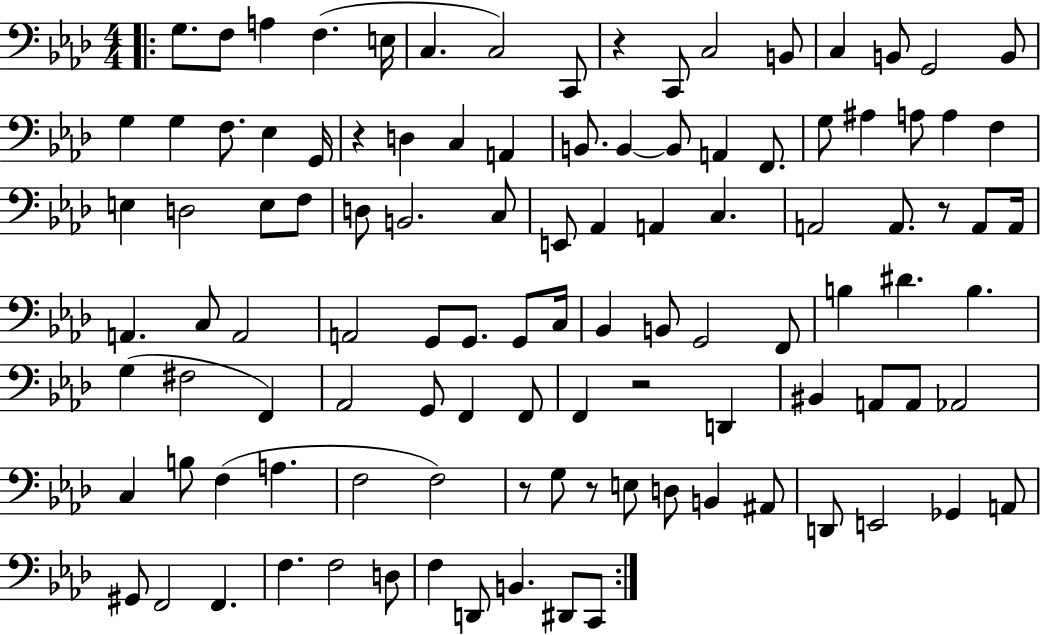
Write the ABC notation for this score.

X:1
T:
M:4/4
L:1/8
K:Ab clef=bass
|: G,3/2 F, =A,2 (F,3 =E,/2 | C,3 C,4) C,, | z2 C,, C,4 =B,, | C,2 =B,, G,,4 =B,, |
G,2 G,2 F,3/2 E,2 G,,/2 | z2 =D,2 C,2 =A,,2 | =B,,3/2 =B,,2- =B,, =A,,2 F,,3/2 | G, ^A,2 =A, =A,2 F,2 |
=E,2 =D,4 =E, F, | =D, =B,,6 C, | =E,, A,,2 =A,,2 C,3 | =A,,4 =A,,3/2 z =A,, =A,,/2 |
=A,,3 C, =A,,4 | =A,,4 G,, G,,3/2 G,, C,/2 | B,,2 =B,, G,,4 F,, | =B,2 ^D3 =B,3 |
(G,2 ^F,4 =F,,2) | A,,4 G,, F,,2 F,, | F,,2 z4 =D,,2 | ^B,,2 =A,, =A,, _A,,4 |
C,2 =B, (F,2 =A,3 | F,4 F,4) | z G, z =E, =D, =B,,2 ^A,, | =D,, =E,,4 _G,,2 =A,, |
^G,, F,,4 F,,3 | F,3 F,4 =D, | F,2 =D,, =B,,3 ^D,, C,, :|